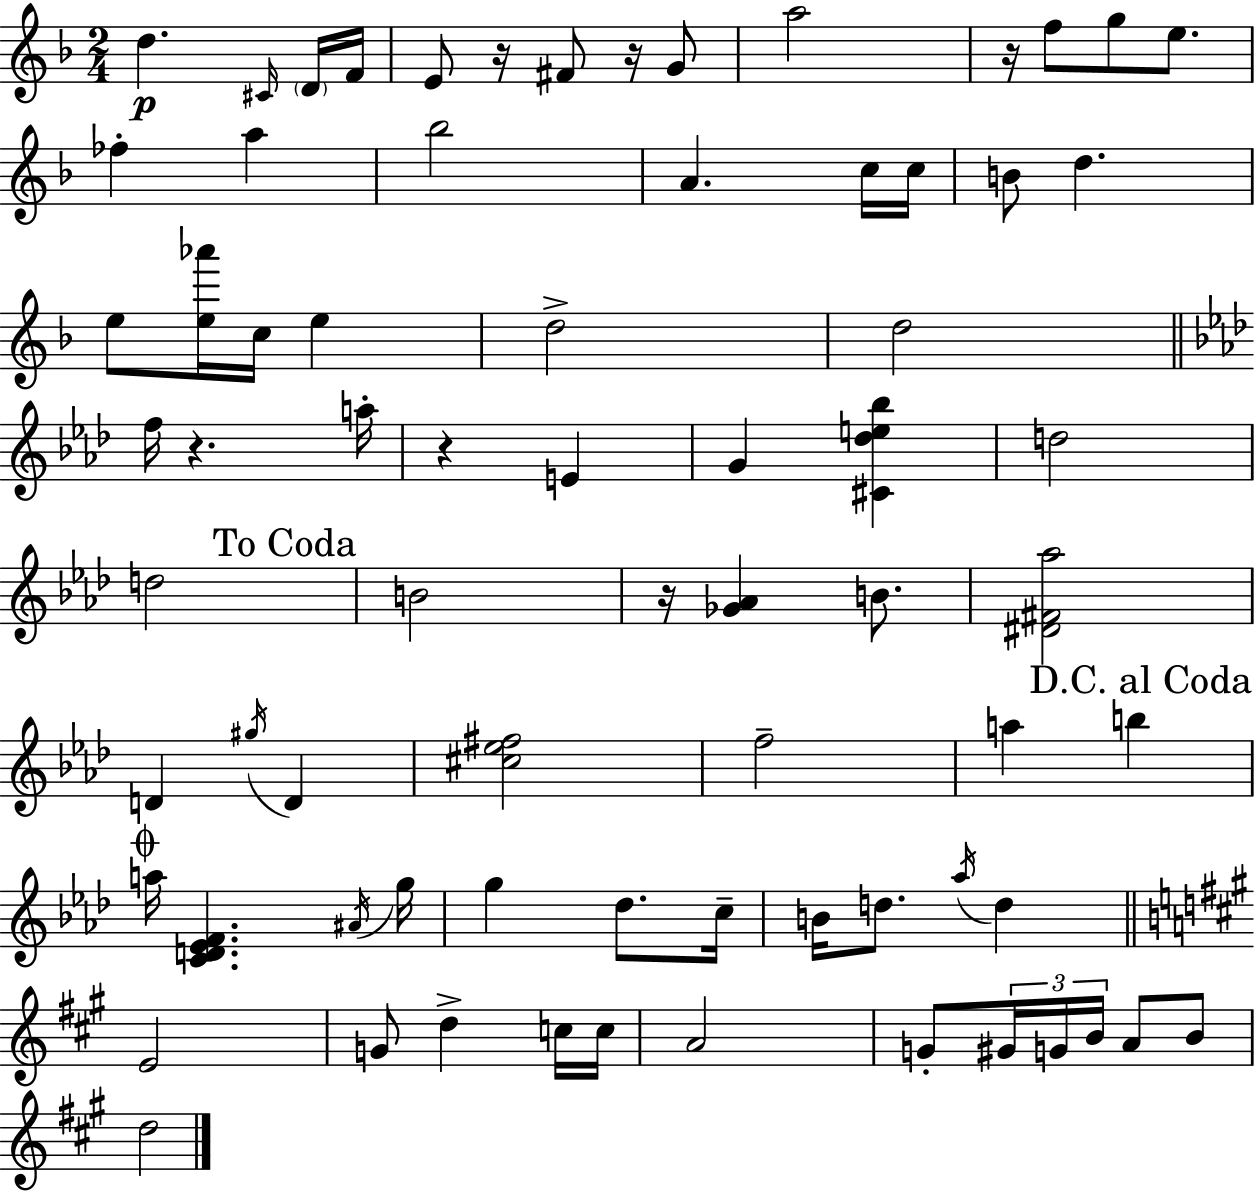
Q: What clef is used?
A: treble